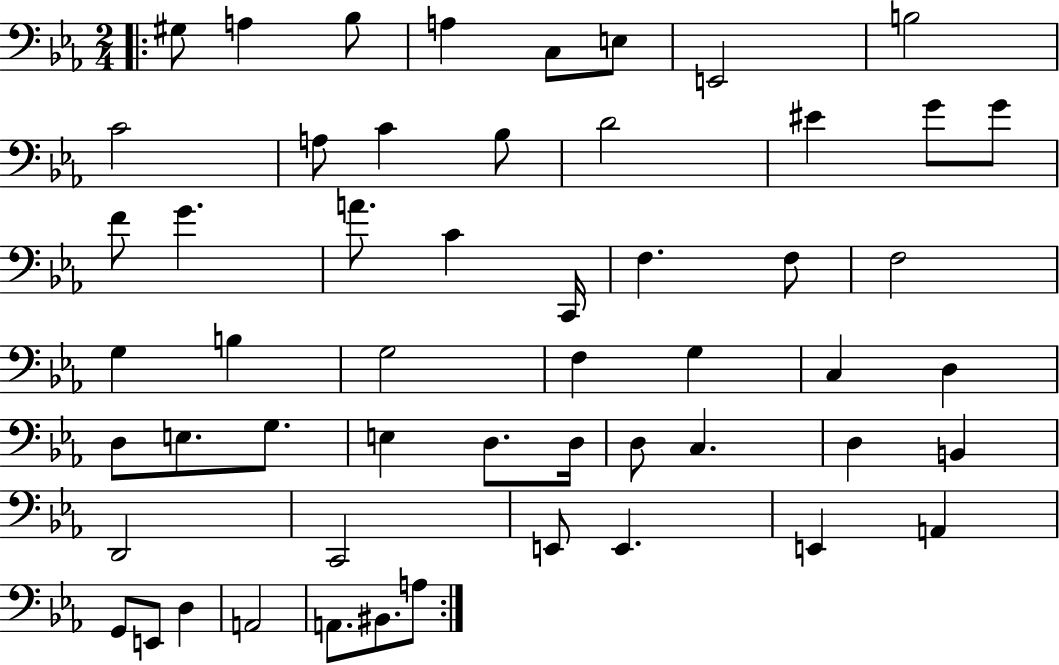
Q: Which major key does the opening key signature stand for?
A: Eb major